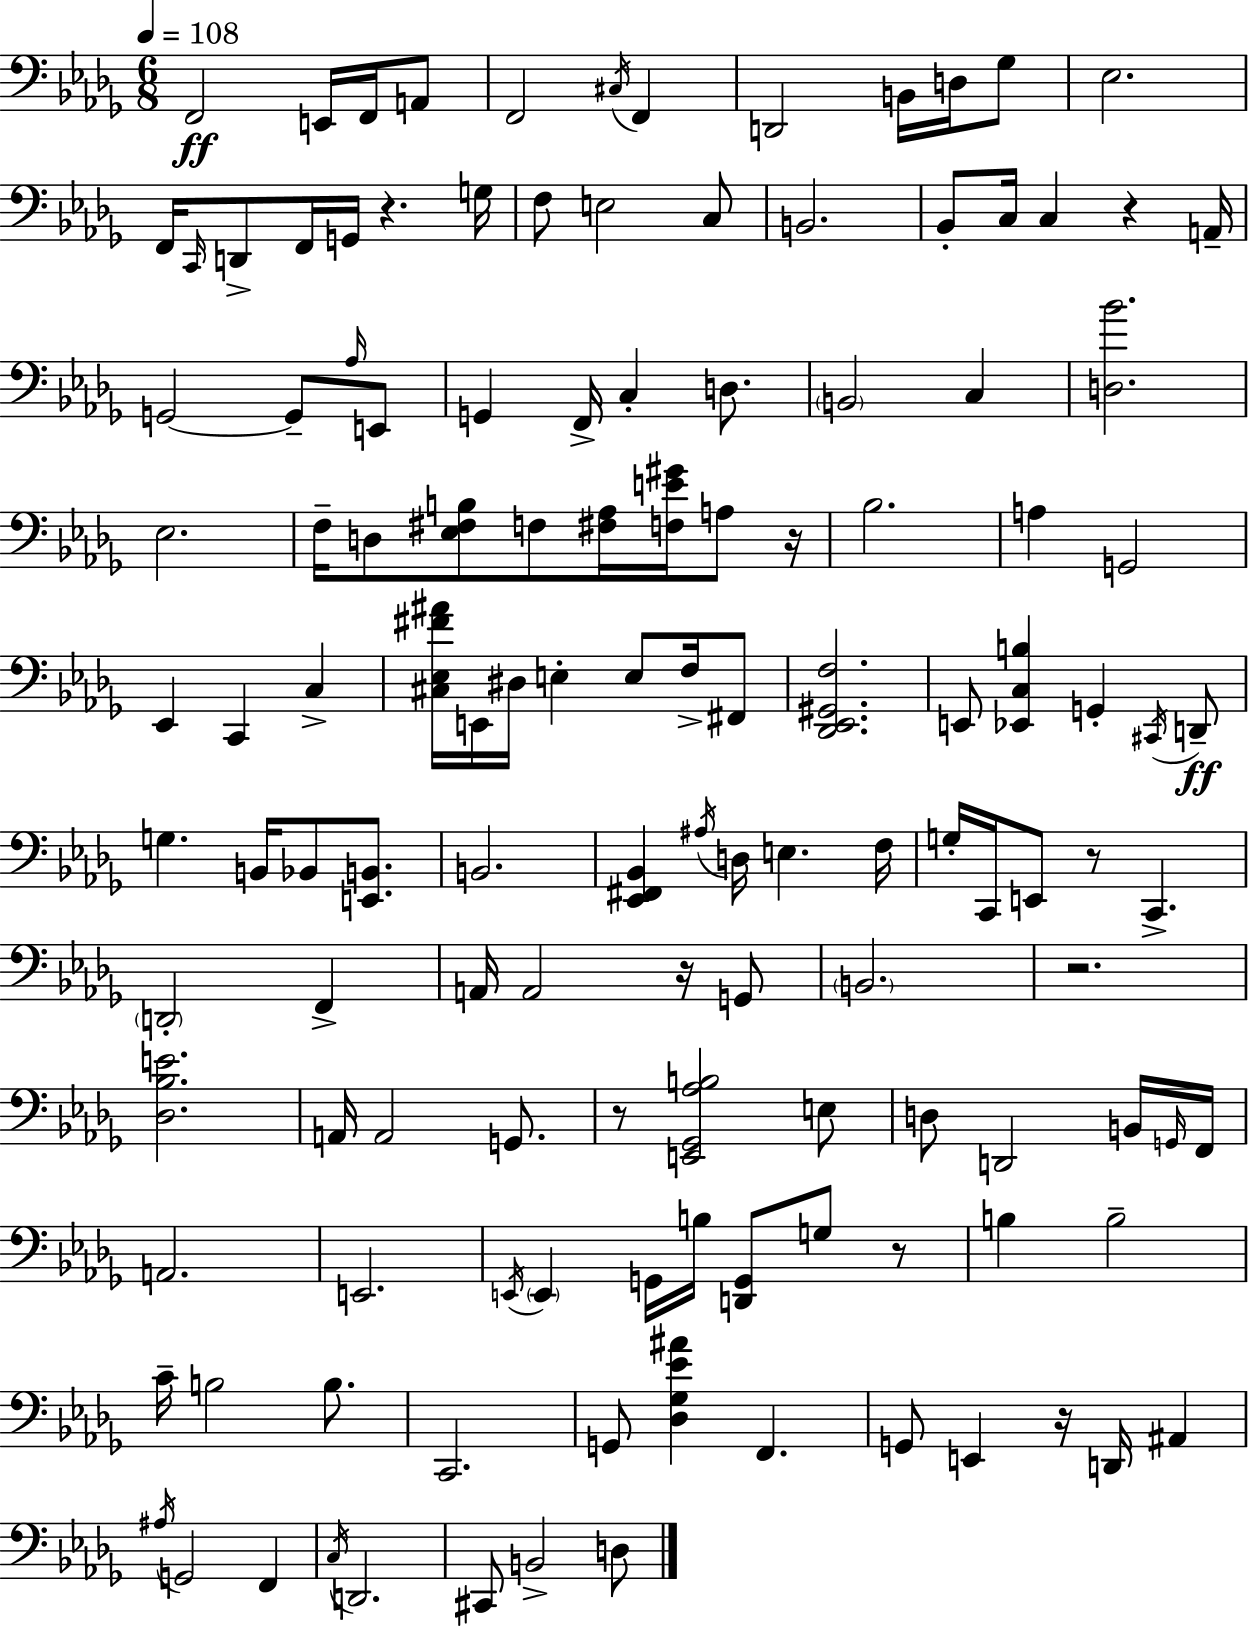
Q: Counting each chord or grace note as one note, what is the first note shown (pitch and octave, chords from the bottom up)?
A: F2